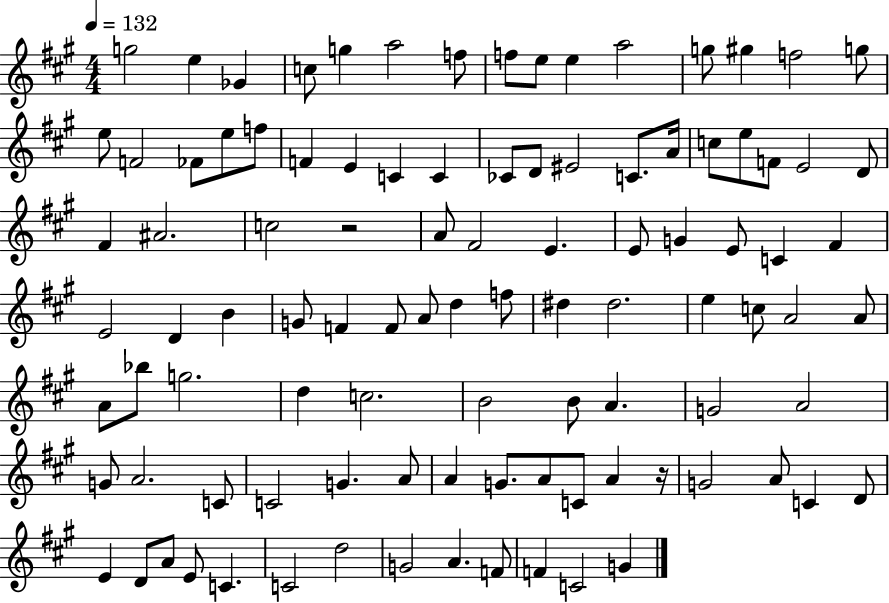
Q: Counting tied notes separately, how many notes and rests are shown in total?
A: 100